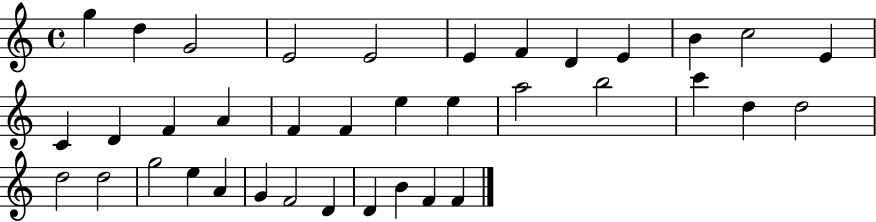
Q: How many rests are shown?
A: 0